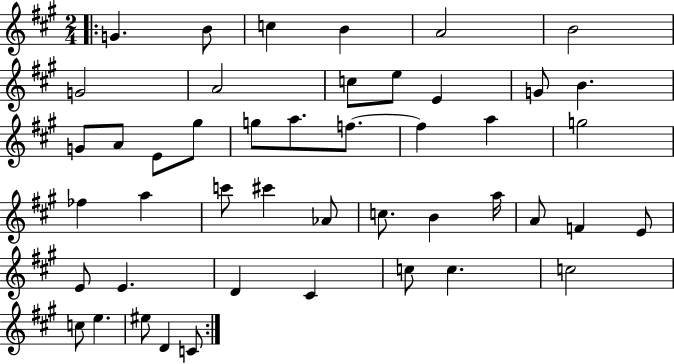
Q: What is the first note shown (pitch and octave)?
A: G4